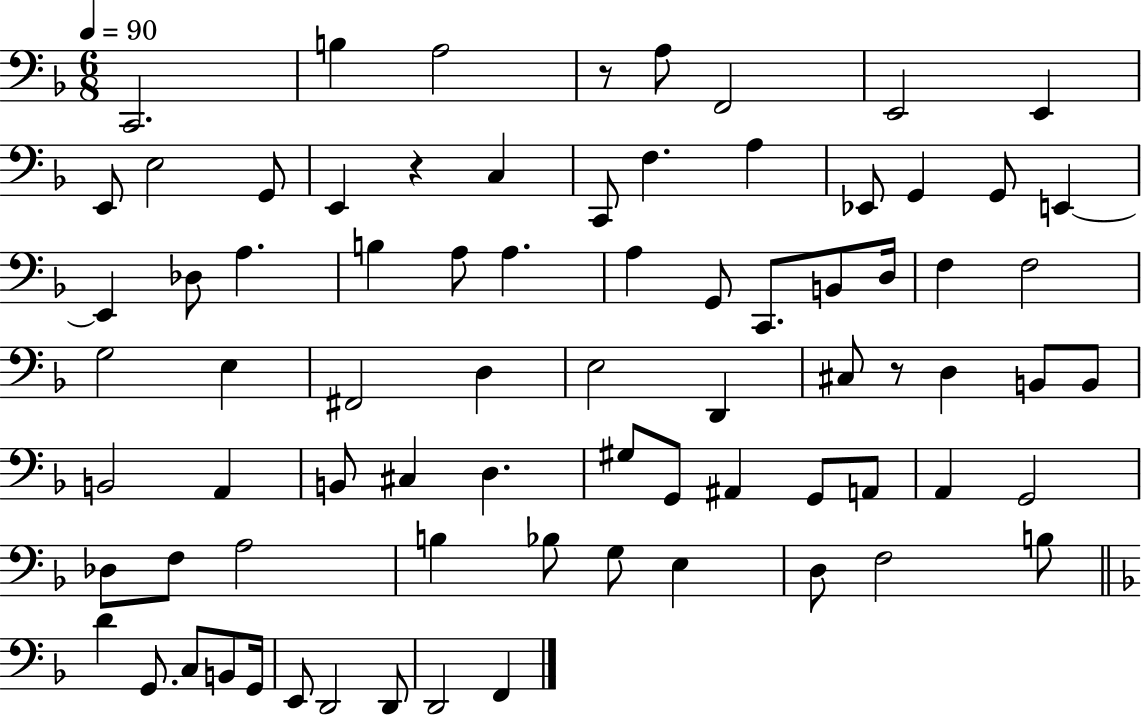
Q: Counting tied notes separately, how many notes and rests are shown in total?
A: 77